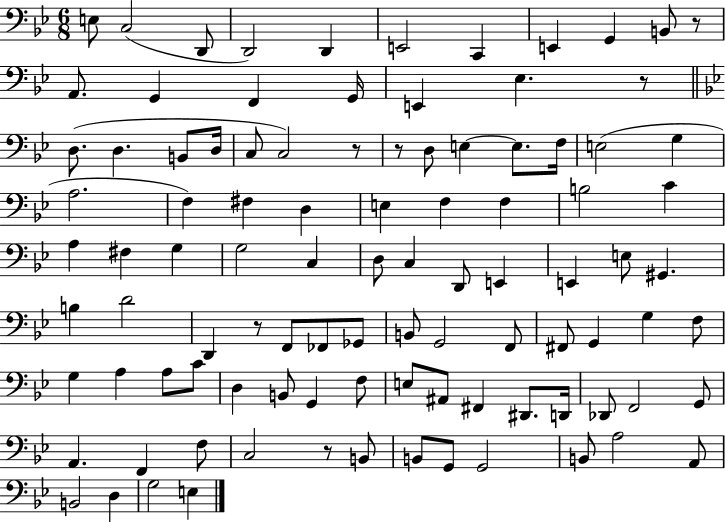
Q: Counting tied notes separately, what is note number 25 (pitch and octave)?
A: E3